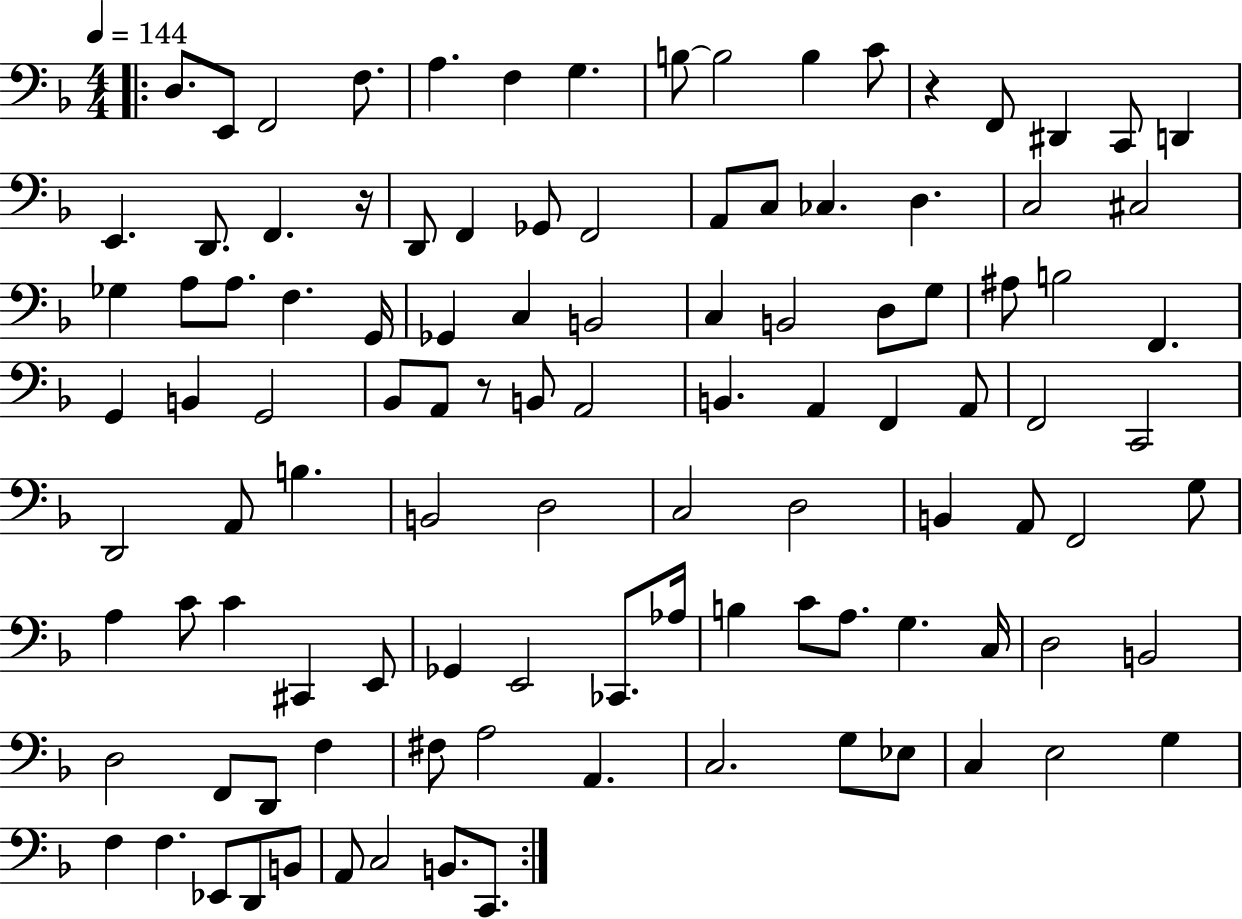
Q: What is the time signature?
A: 4/4